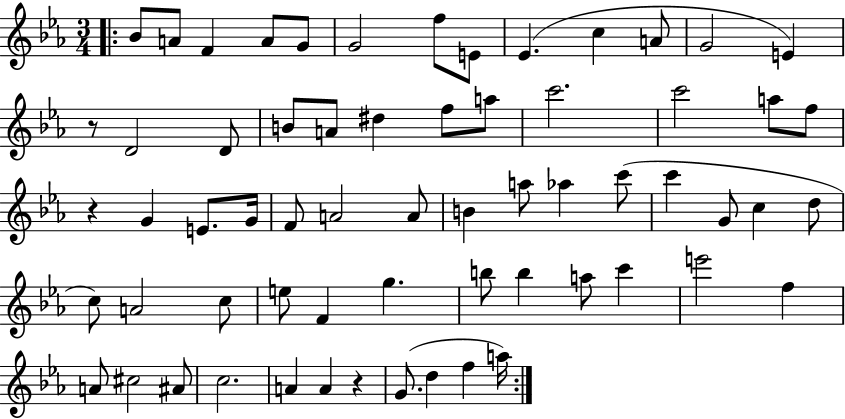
Bb4/e A4/e F4/q A4/e G4/e G4/h F5/e E4/e Eb4/q. C5/q A4/e G4/h E4/q R/e D4/h D4/e B4/e A4/e D#5/q F5/e A5/e C6/h. C6/h A5/e F5/e R/q G4/q E4/e. G4/s F4/e A4/h A4/e B4/q A5/e Ab5/q C6/e C6/q G4/e C5/q D5/e C5/e A4/h C5/e E5/e F4/q G5/q. B5/e B5/q A5/e C6/q E6/h F5/q A4/e C#5/h A#4/e C5/h. A4/q A4/q R/q G4/e. D5/q F5/q A5/s